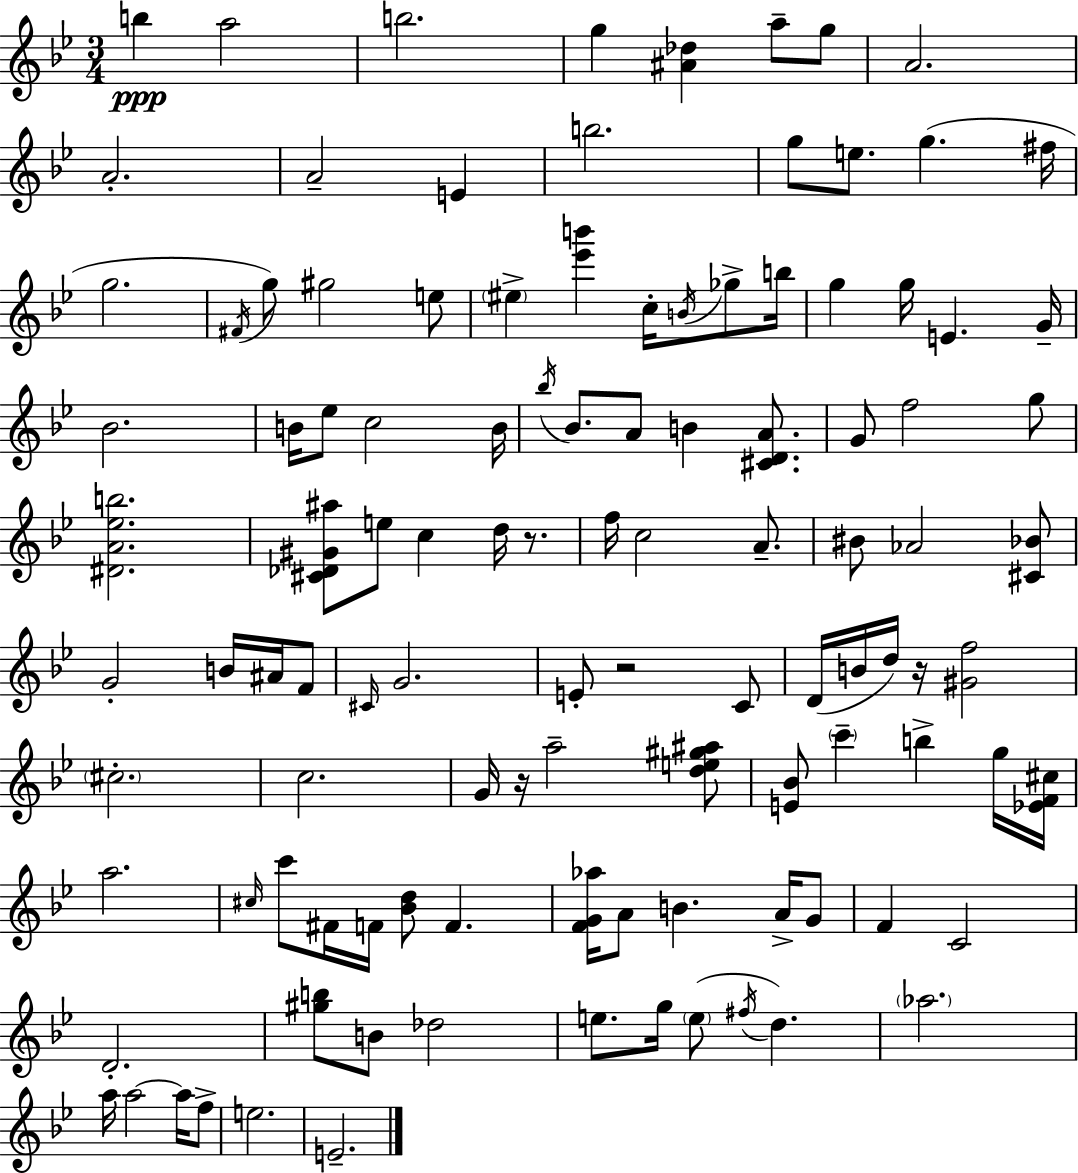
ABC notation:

X:1
T:
M:3/4
L:1/8
K:Gm
!ppp!=b2 a4 | =b6 | g2 [^A_d]2 !tenuto!=a g | A6 |
.A6 | !tenuto!A4 =E2 | =b6 | g =e3/2 (g3 ^f/2 |
g6 | {/^F/2} g) ^g4 =e | !accent!^e2 [_e'=b']2 .c/2 {/=B/2} !accent!_g =b/2 | g2 g/2 =E3 !tenuto!G/2 |
B6 | =B/2 e c4 =B/2 | {/b/2} B3/2 A =B2 [^CDA]3/2 | G f4 g |
[^DAe=b]6 | [^C_D^G^a] =e =c2 =d/2 z3/2 | f/2 c4 !tenuto!A3/2 | ^B _A4 [^C_B] |
.G4 =B/2 ^A/2 F | {^C/2} G6 | .=E z4 C | (D/2 =B/2 d/2) z/2 [^Gf]4 |
.^c6 | c6 | G/2 z/2 !tenuto!a4 [d=e^g^a] | [=EB] !tenuto!c'2 !accent!=b2 g/2 [_EF^c]/2 |
a6 | {^c/2} =c' ^F/2 =F/2 [Bd] =F3 | [FG_a]/2 =A =B3 !accent!=A/2 G | F2 C4 |
.D6 | [^g=b] =B _d4 | =e3/2 g/2 (=e {/^f/2} d3) | _a6 |
a/2 a4- a/2 !accent!f | =e6 | !tenuto!=E6 |]